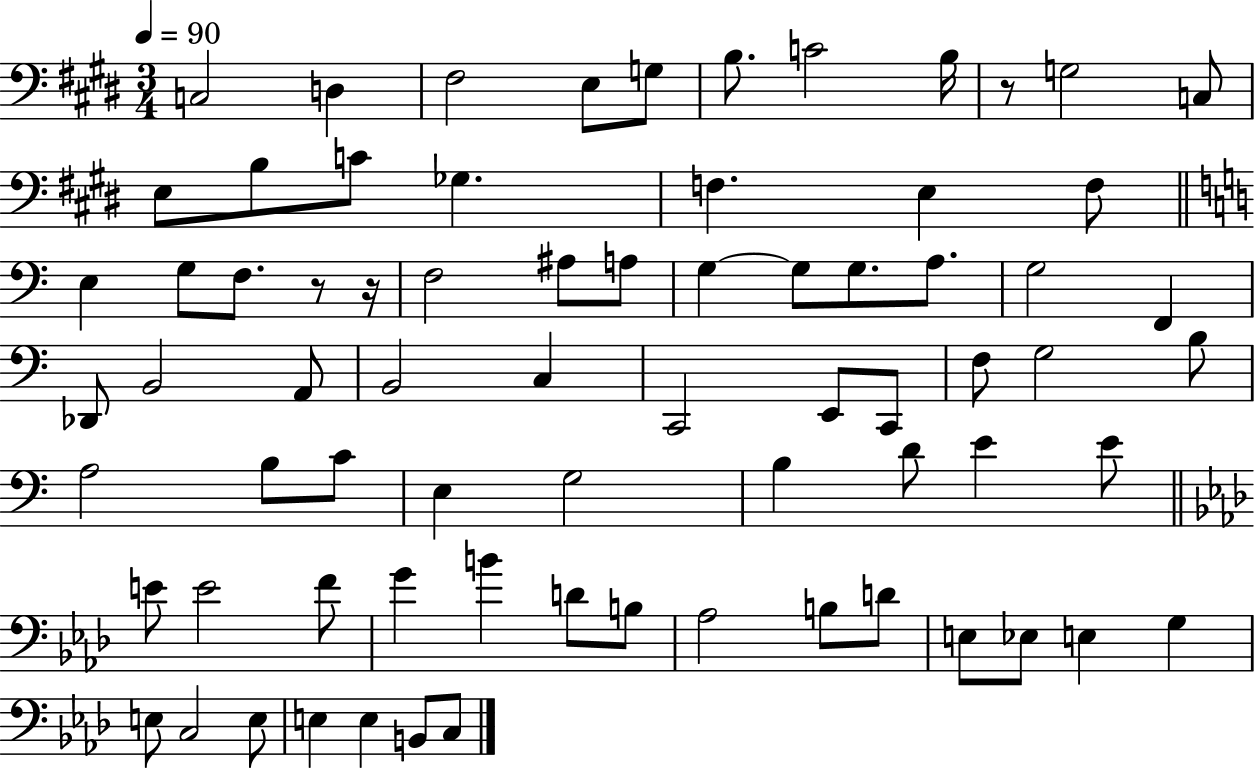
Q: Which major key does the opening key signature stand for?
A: E major